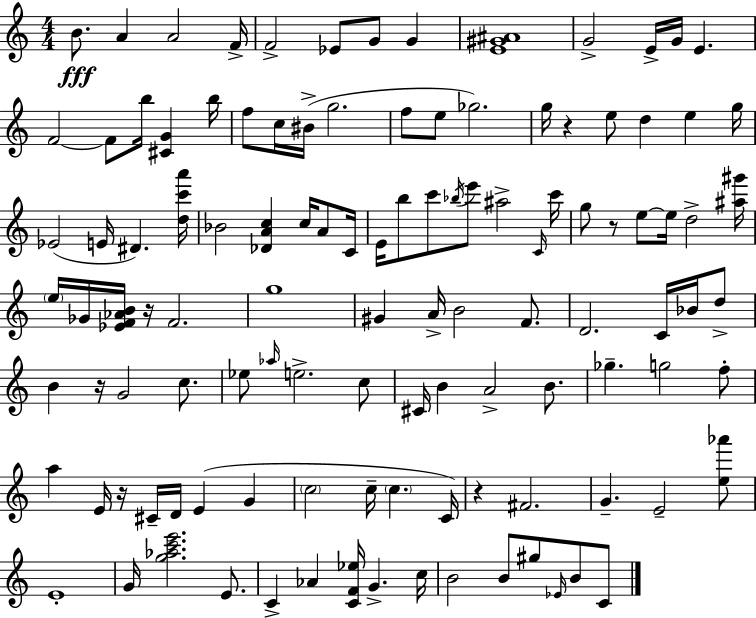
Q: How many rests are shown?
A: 6